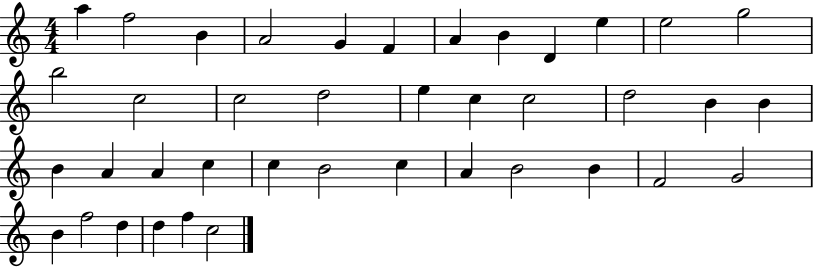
X:1
T:
M:4/4
L:1/8
K:C
a2 f4 B2 | A4 G2 F2 | A2 B2 D2 e2 | e4 g4 |
b4 c4 | c4 d4 | e2 c2 c4 | d4 B2 B2 |
B2 A2 A2 c2 | c2 B4 c2 | A2 B4 B2 | F4 G4 |
B2 f4 d2 | d2 f2 c4 |]